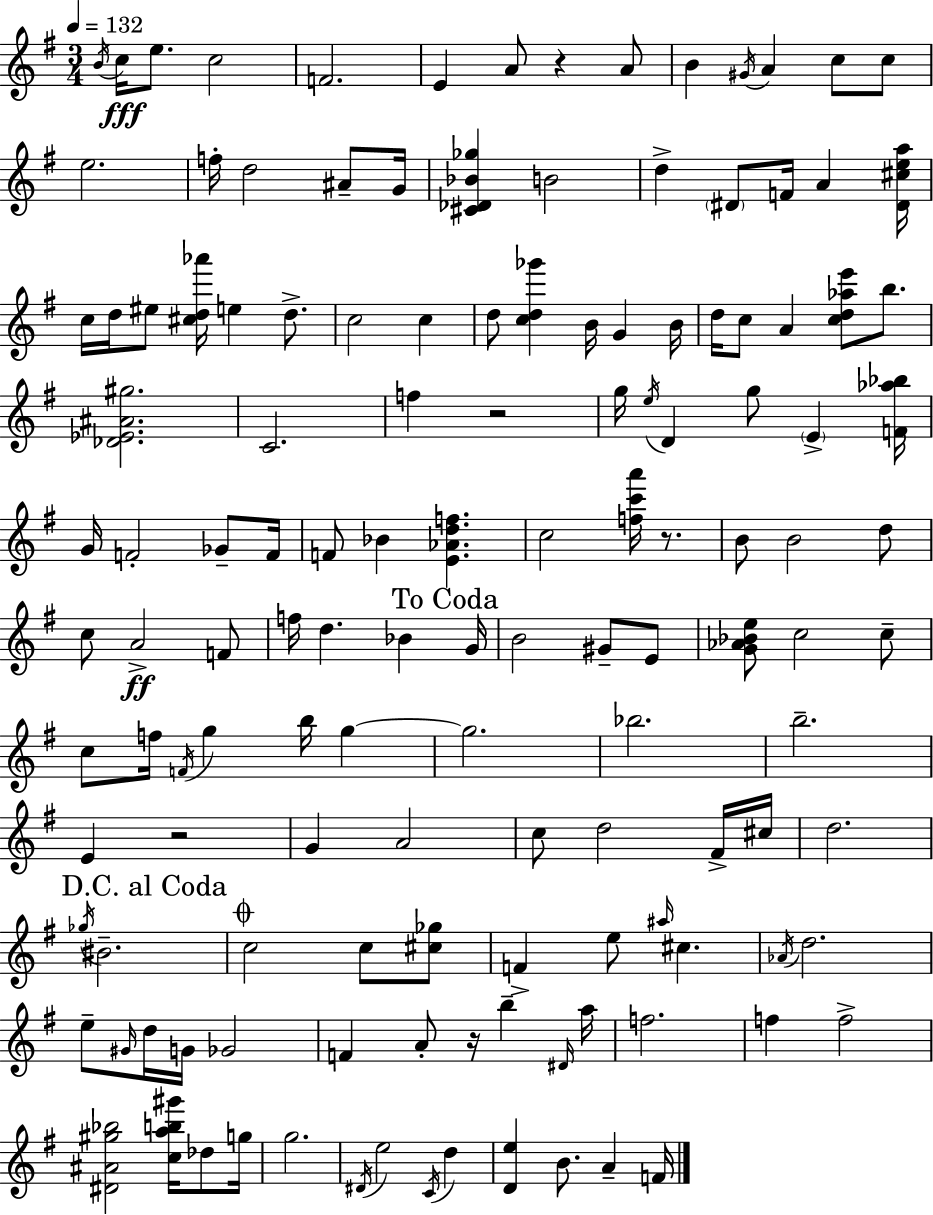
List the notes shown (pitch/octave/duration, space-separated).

{B4/s} C5/s E5/e. C5/h F4/h. E4/q A4/e R/q A4/e B4/q {G#4/s} A4/q C5/e C5/e E5/h. F5/s D5/h A#4/e G4/s [C#4,Db4,Bb4,Gb5]/q B4/h D5/q D#4/e F4/s A4/q [D#4,C#5,E5,A5]/s C5/s D5/s E#5/e [C#5,D5,Ab6]/s E5/q D5/e. C5/h C5/q D5/e [C5,D5,Gb6]/q B4/s G4/q B4/s D5/s C5/e A4/q [C5,D5,Ab5,E6]/e B5/e. [Db4,Eb4,A#4,G#5]/h. C4/h. F5/q R/h G5/s {E5/s} D4/q G5/e E4/q [F4,Ab5,Bb5]/s G4/s F4/h Gb4/e F4/s F4/e Bb4/q [E4,Ab4,D5,F5]/q. C5/h [F5,C6,A6]/s R/e. B4/e B4/h D5/e C5/e A4/h F4/e F5/s D5/q. Bb4/q G4/s B4/h G#4/e E4/e [G4,Ab4,Bb4,E5]/e C5/h C5/e C5/e F5/s {F4/s} G5/q B5/s G5/q G5/h. Bb5/h. B5/h. E4/q R/h G4/q A4/h C5/e D5/h F#4/s C#5/s D5/h. {Gb5/s} B#4/h. C5/h C5/e [C#5,Gb5]/e F4/q E5/e {A#5/s} C#5/q. {Ab4/s} D5/h. E5/e {G#4/s} D5/s G4/s Gb4/h F4/q A4/e R/s B5/q {D#4/s} A5/s F5/h. F5/q F5/h [D#4,A#4,G#5,Bb5]/h [C5,A5,B5,G#6]/s Db5/e G5/s G5/h. {D#4/s} E5/h {C4/s} D5/q [D4,E5]/q B4/e. A4/q F4/s